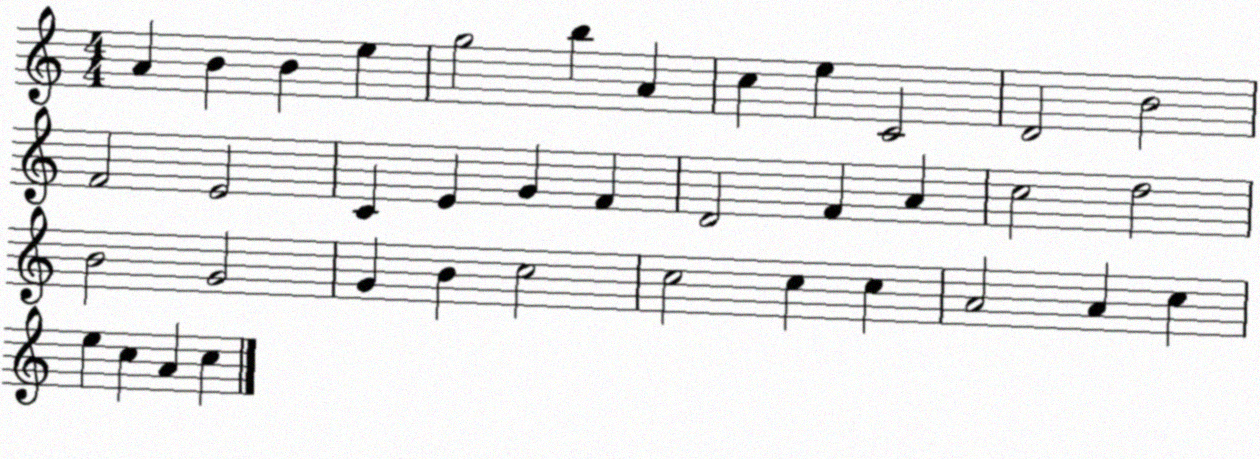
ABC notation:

X:1
T:
M:4/4
L:1/8
K:C
A2 B2 B2 e2 | g4 b2 A2 | c2 e2 C4 | D4 B4 |
F4 E4 | C2 E2 G2 F2 | D4 F2 A2 | c4 d4 |
B4 G4 | G2 B2 c4 | c4 c2 c2 | A4 A2 c2 |
e2 c2 A2 c2 |]